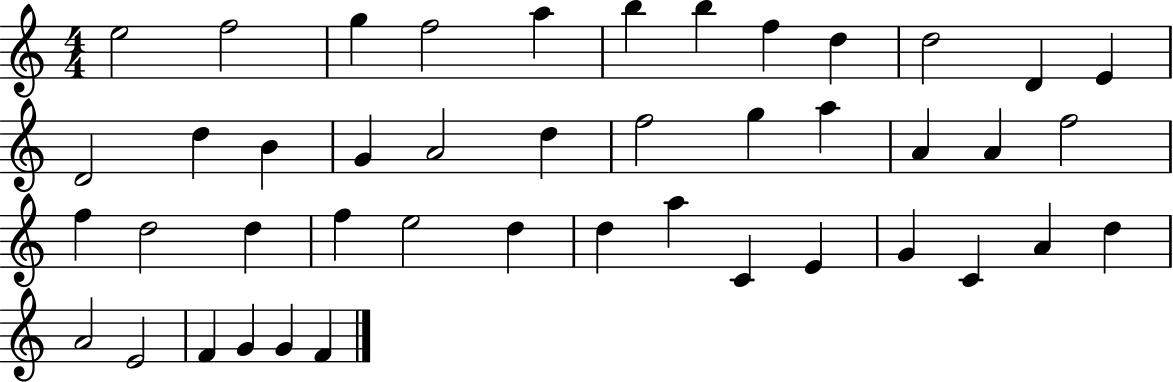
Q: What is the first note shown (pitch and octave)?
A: E5